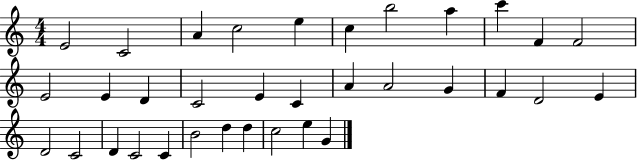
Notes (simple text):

E4/h C4/h A4/q C5/h E5/q C5/q B5/h A5/q C6/q F4/q F4/h E4/h E4/q D4/q C4/h E4/q C4/q A4/q A4/h G4/q F4/q D4/h E4/q D4/h C4/h D4/q C4/h C4/q B4/h D5/q D5/q C5/h E5/q G4/q